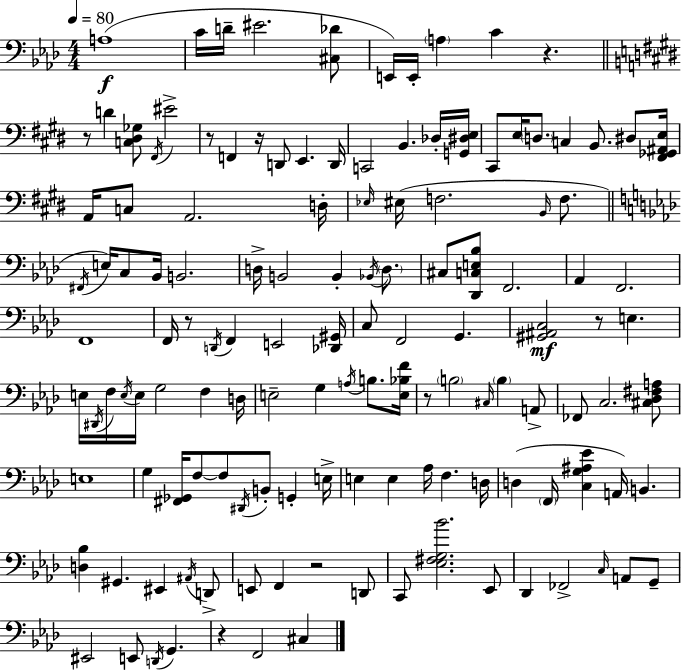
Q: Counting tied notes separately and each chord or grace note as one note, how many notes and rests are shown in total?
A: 133